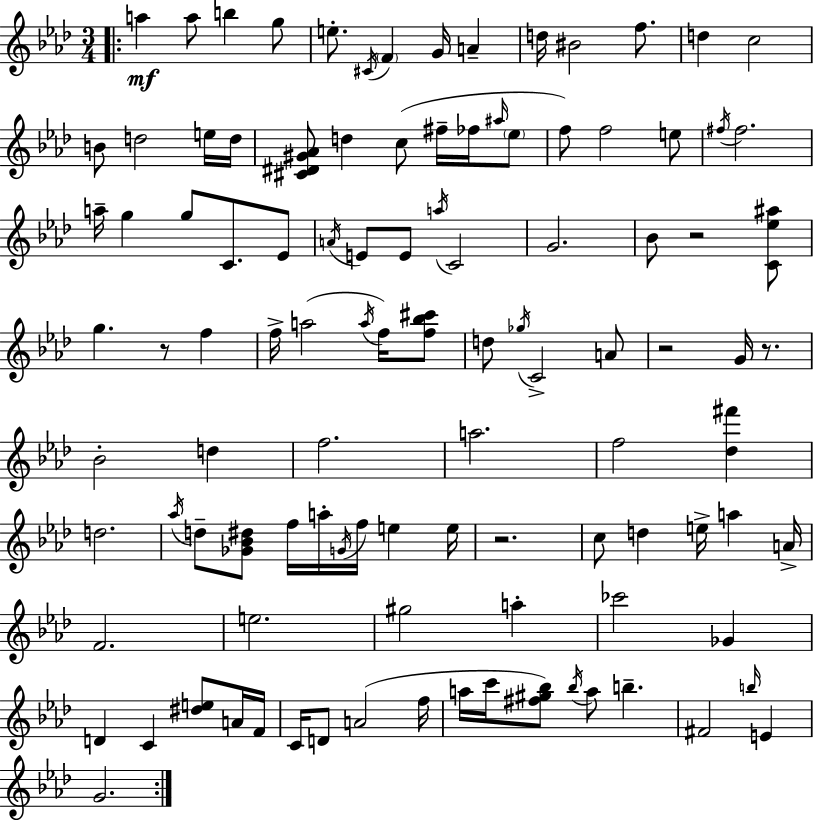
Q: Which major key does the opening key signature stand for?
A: Ab major